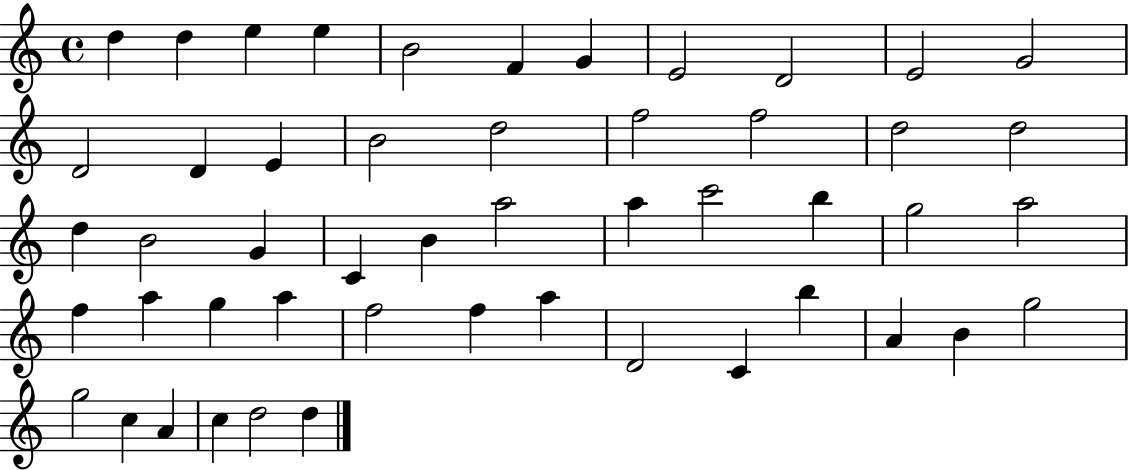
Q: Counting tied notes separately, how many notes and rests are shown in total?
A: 50